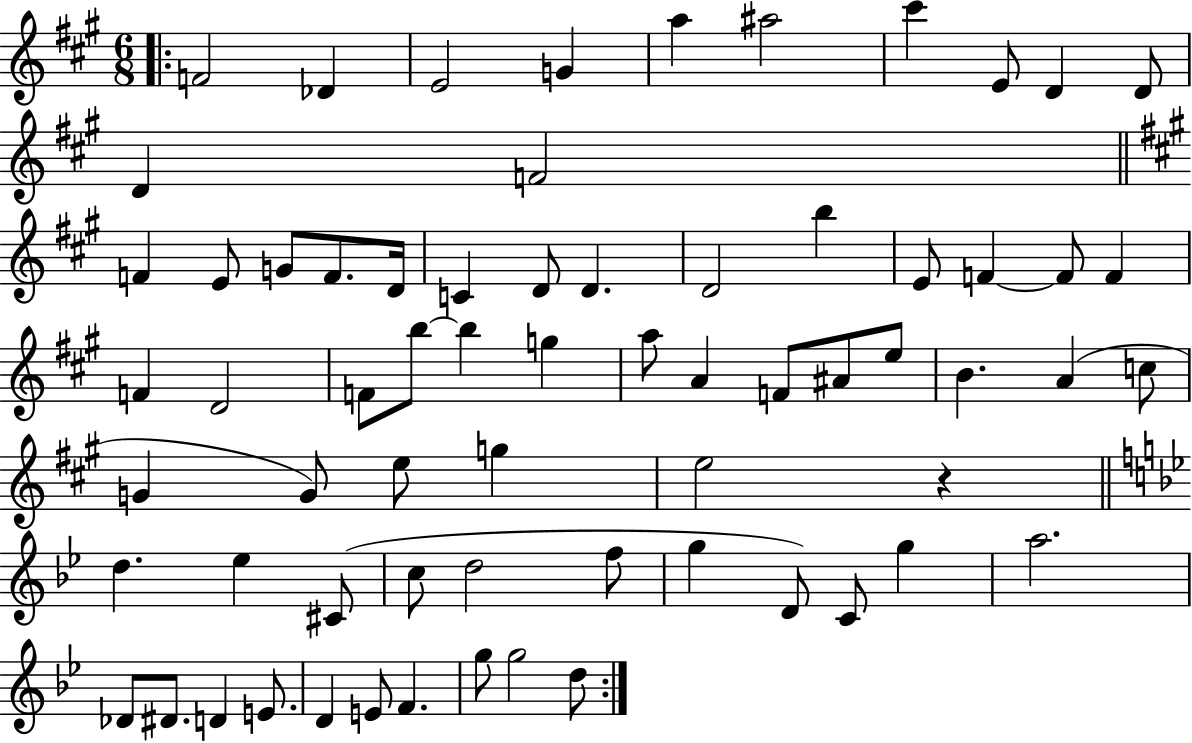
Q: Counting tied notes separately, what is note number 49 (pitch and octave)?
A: C5